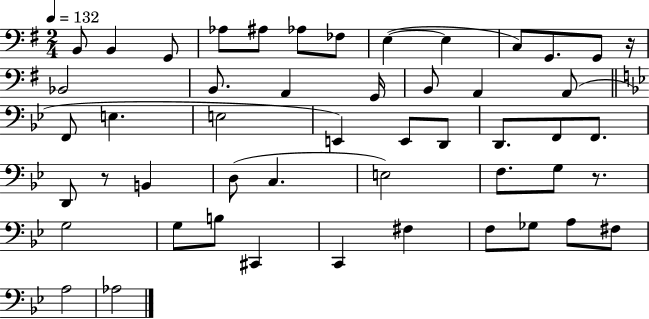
X:1
T:
M:2/4
L:1/8
Q:1/4=132
K:G clef=bass
B,, B,,2 G,, | _A, ^A, _A, _F, | (E,2- E,2 | C,) G,,3/2 G,, z/2 |
_B,,4 | B,,3/2 A,,2 G,,/2 | B,, A,,2 (A,, ||
K:Bb clef=bass
F,, =E,3 | =E,4 | =E,,2) =E,, D,, | D,,3/2 F,, F,,3/2 |
D,, z =B,,2 | (D, C,3 | =E,4) | F,3/2 G, z3/2 |
G,4 | G, =B, ^C,,2 | C,,2 ^F,2 | F, _G, A, ^F, |
A,4 | _A,4 |]